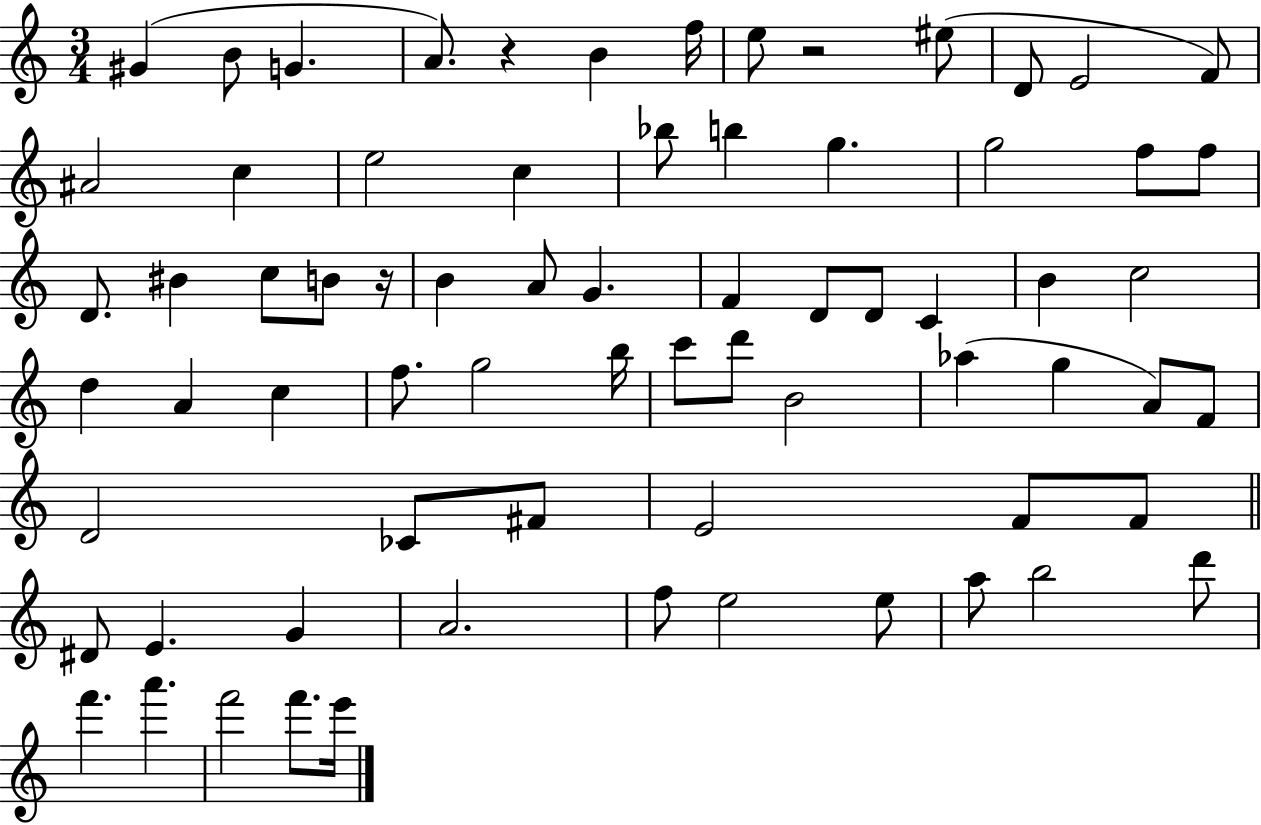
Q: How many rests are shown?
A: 3